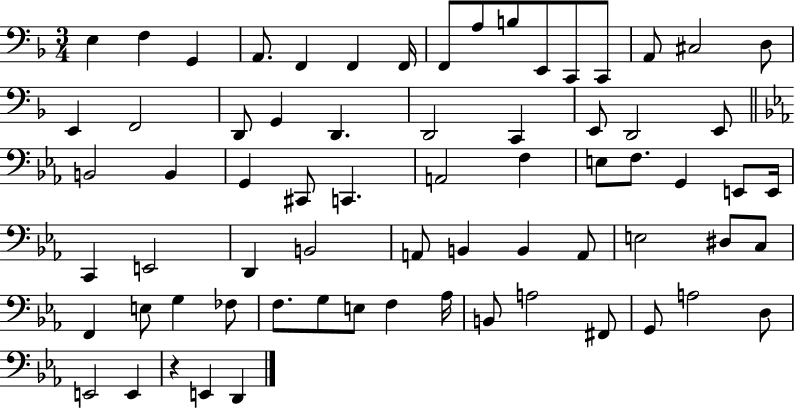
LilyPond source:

{
  \clef bass
  \numericTimeSignature
  \time 3/4
  \key f \major
  e4 f4 g,4 | a,8. f,4 f,4 f,16 | f,8 a8 b8 e,8 c,8 c,8 | a,8 cis2 d8 | \break e,4 f,2 | d,8 g,4 d,4. | d,2 c,4 | e,8 d,2 e,8 | \break \bar "||" \break \key ees \major b,2 b,4 | g,4 cis,8 c,4. | a,2 f4 | e8 f8. g,4 e,8 e,16 | \break c,4 e,2 | d,4 b,2 | a,8 b,4 b,4 a,8 | e2 dis8 c8 | \break f,4 e8 g4 fes8 | f8. g8 e8 f4 aes16 | b,8 a2 fis,8 | g,8 a2 d8 | \break e,2 e,4 | r4 e,4 d,4 | \bar "|."
}